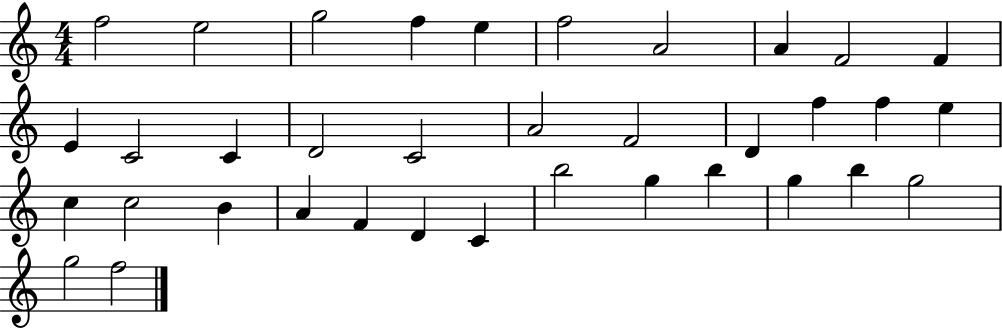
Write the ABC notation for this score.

X:1
T:
M:4/4
L:1/8
K:C
f4 e4 | g4 f2 e2 | f4 A4 | A2 F4 F2 |
E2 C4 C2 | D4 C4 | A4 F4 | D2 f2 f2 e2 |
c2 c4 B2 | A2 F2 D2 C2 | b4 g2 b2 | g2 b2 g4 |
g4 f4 |]